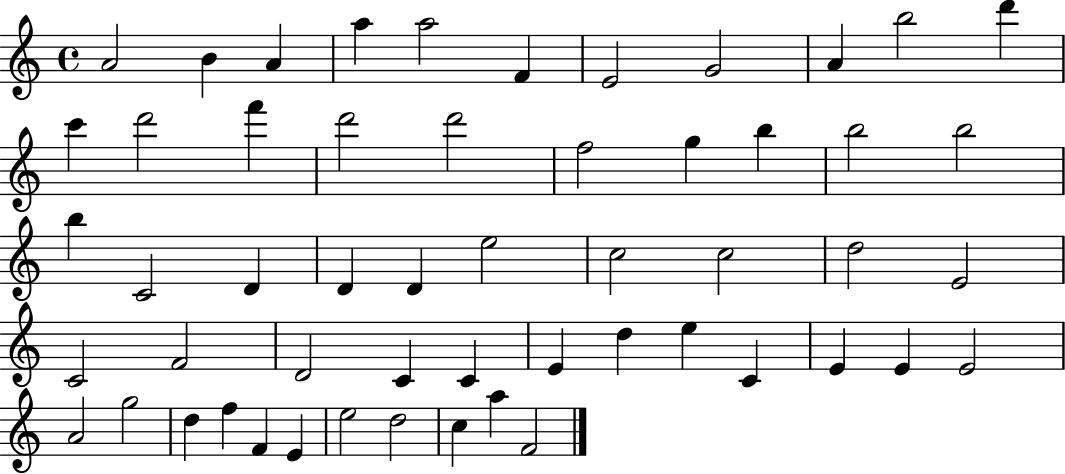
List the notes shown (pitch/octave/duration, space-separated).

A4/h B4/q A4/q A5/q A5/h F4/q E4/h G4/h A4/q B5/h D6/q C6/q D6/h F6/q D6/h D6/h F5/h G5/q B5/q B5/h B5/h B5/q C4/h D4/q D4/q D4/q E5/h C5/h C5/h D5/h E4/h C4/h F4/h D4/h C4/q C4/q E4/q D5/q E5/q C4/q E4/q E4/q E4/h A4/h G5/h D5/q F5/q F4/q E4/q E5/h D5/h C5/q A5/q F4/h